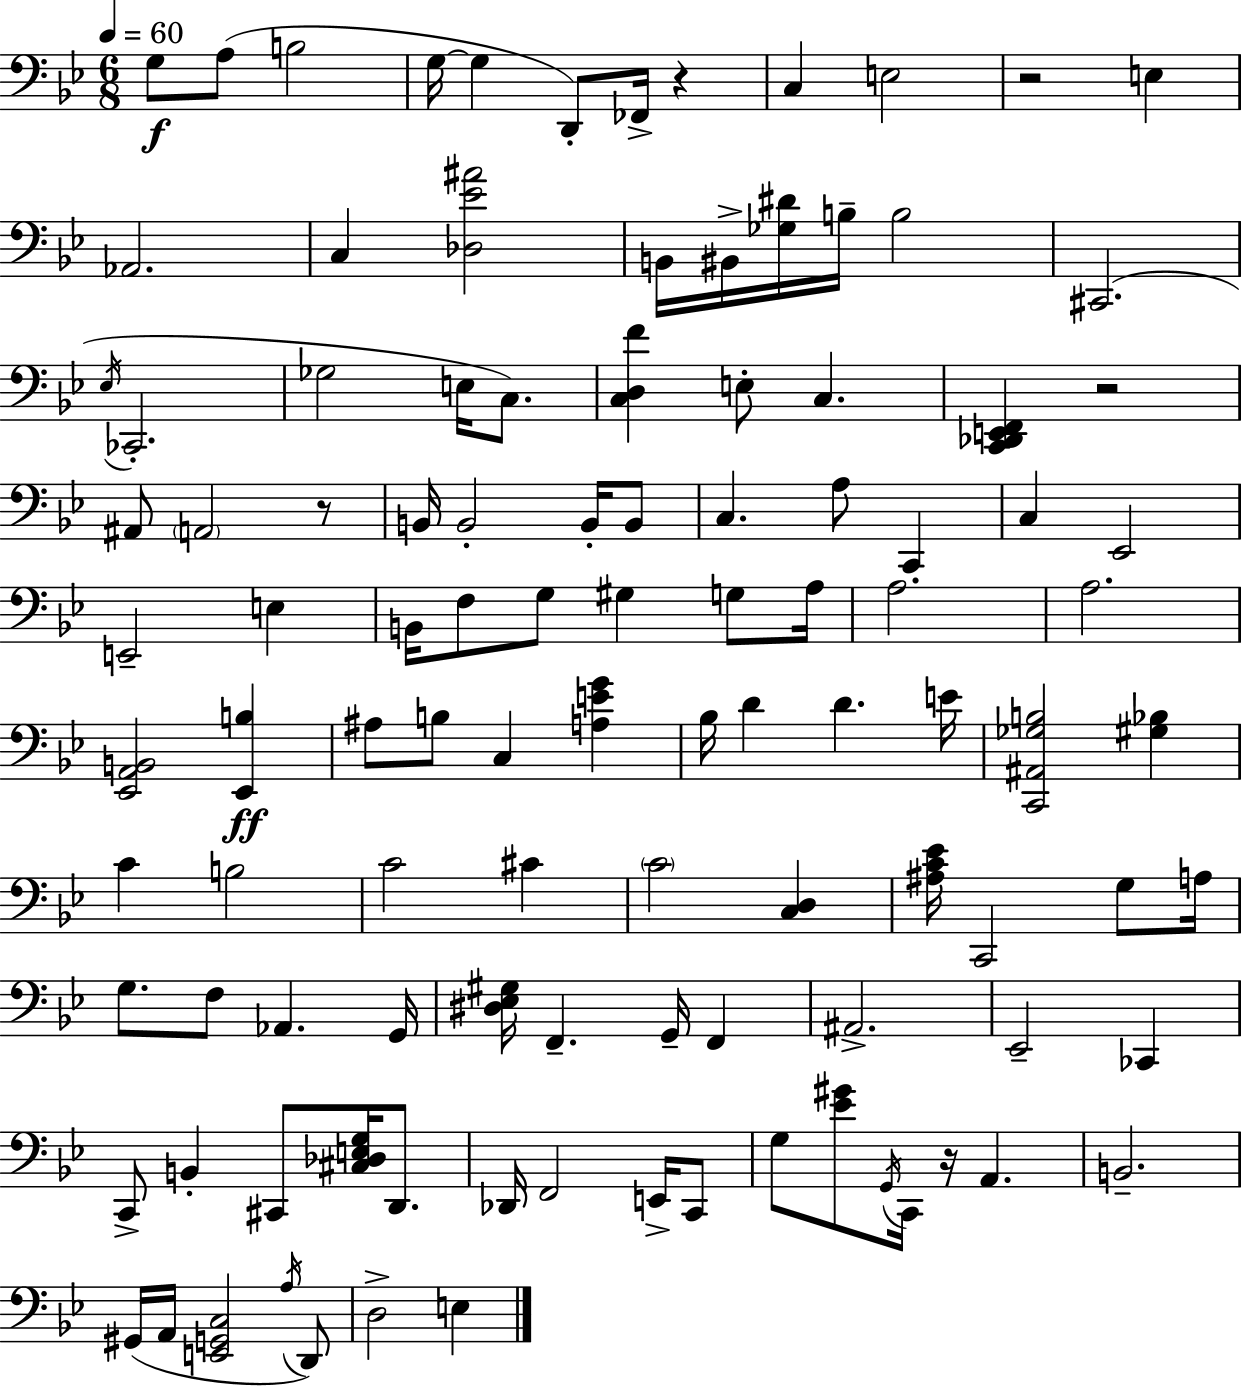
{
  \clef bass
  \numericTimeSignature
  \time 6/8
  \key g \minor
  \tempo 4 = 60
  g8\f a8( b2 | g16~ g4 d,8-.) fes,16-> r4 | c4 e2 | r2 e4 | \break aes,2. | c4 <des ees' ais'>2 | b,16 bis,16-> <ges dis'>16 b16-- b2 | cis,2.( | \break \acciaccatura { ees16 } ces,2.-. | ges2 e16 c8.) | <c d f'>4 e8-. c4. | <c, des, e, f,>4 r2 | \break ais,8 \parenthesize a,2 r8 | b,16 b,2-. b,16-. b,8 | c4. a8 c,4 | c4 ees,2 | \break e,2-- e4 | b,16 f8 g8 gis4 g8 a16 | a2. | a2. | \break <ees, a, b,>2 <ees, b>4\ff | ais8 b8 c4 <a e' g'>4 | bes16 d'4 d'4. e'16 | <c, ais, ges b>2 <gis bes>4 | \break c'4 b2 | c'2 cis'4 | \parenthesize c'2 <c d>4 | <ais c' ees'>16 c,2 g8 a16 | \break g8. f8 aes,4. g,16 | <dis ees gis>16 f,4.-- g,16-- f,4 | ais,2.-> | ees,2-- ces,4 | \break c,8-> b,4-. cis,8 <cis des e g>16 d,8. | des,16 f,2 e,16-> c,8 | g8 <ees' gis'>8 \acciaccatura { g,16 } c,16 r16 a,4. | b,2.-- | \break gis,16( a,16 <e, g, c>2 \acciaccatura { a16 } d,8) | d2-> e4 | \bar "|."
}